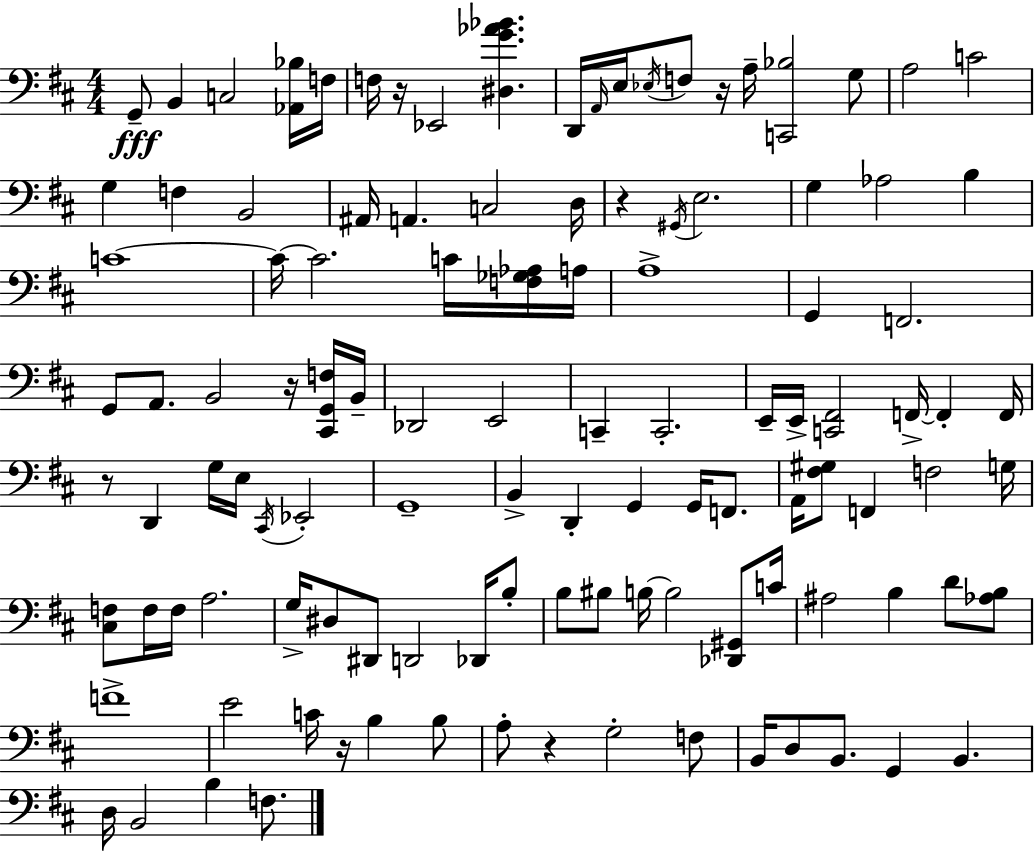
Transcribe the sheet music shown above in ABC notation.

X:1
T:
M:4/4
L:1/8
K:D clef=bass
!fff!!tenuto!G,, B,,2 =C,4 [_A,,_B,]/2 =F,/2 | =F,/2 z/2 _E,,4 [^D,G_A_B]3 | D,,/2 {A,,/2} E,/2 {/_E,/2} =F, z/2 !tenuto!A,/2 [=C,,_B,]4 G, | A,4 =C4 |
G,2 =F,2 B,,4 | ^A,,/2 =A,,3 =C,4 D,/2 | z2 {/^G,,/2} E,6 | G,2 _A,4 B,2 |
=C8- | =C/2- =C6 =C/2 [=F,_G,_A,]/2 =A,/2 | !accent!A,8 | G,,2 =F,,6 |
G,, A,,3/2 B,,4 z/2 [C,,G,,=F,]/2 !tenuto!B,,/2 | _D,,4 E,,4 | !tenuto!=C,,2 .=C,,6 | !tenuto!E,,/2 !accent!E,,/2 [=C,,F,,]4 !accent!=F,,/2- .=F,,2 =F,,/2 |
z D,,2 G,/2 E,/2 {/C,,/2} ._E,,4 | !tenuto!G,,8 | !accent!B,,2 .D,,2 G,,2 G,,/2 =F,,3/2 | A,,/2 [F,^G,] =F,,2 =F,4 =G,/2 |
[C,=F,] =F,/2 =F,/2 A,6 | !accent!G,/2 ^D, ^D,, =D,,4 _D,,/2 .B, | B, ^B, =B,/2- =B,4 [_D,,^G,,] =C/2 | ^A,4 B,2 D [_A,B,] |
!accent!=F8 | E4 =C/2 z/2 B,2 B, | .A, z2 .G,4 =F, | B,,/2 D, B,,3/2 G,,2 B,,3 |
D,/2 B,,4 B,2 =F,3/2 |]